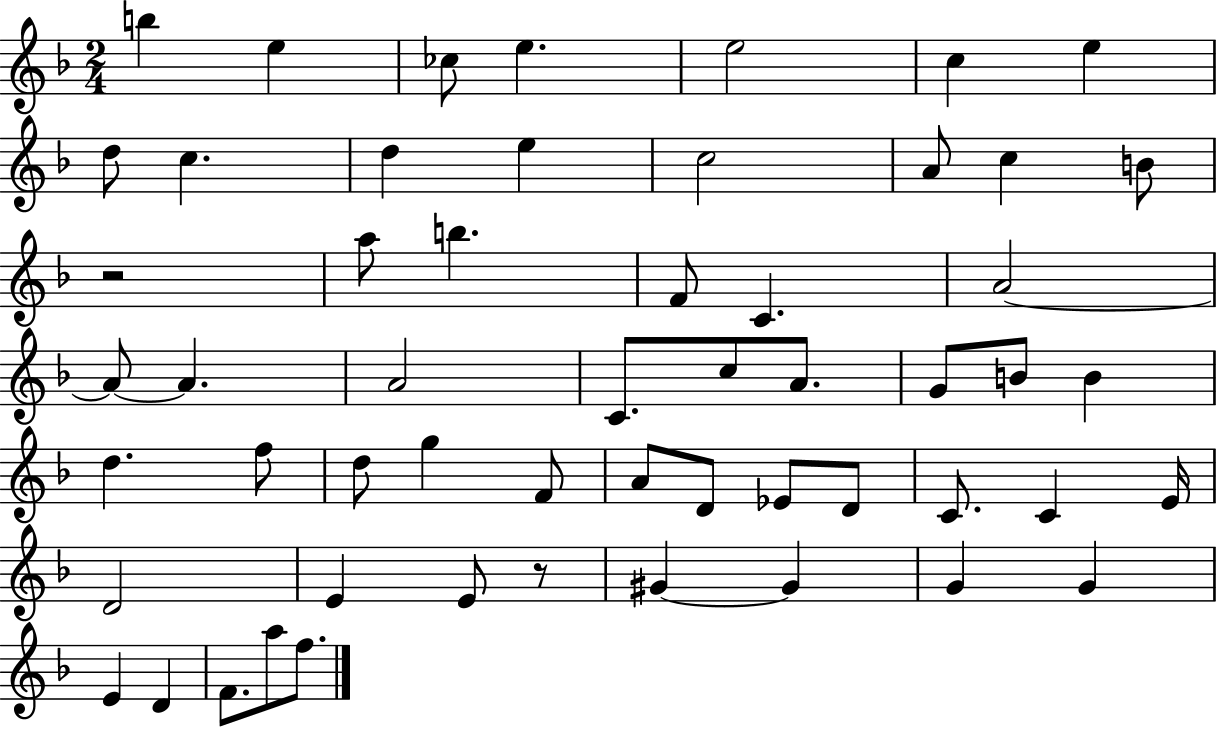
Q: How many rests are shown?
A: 2